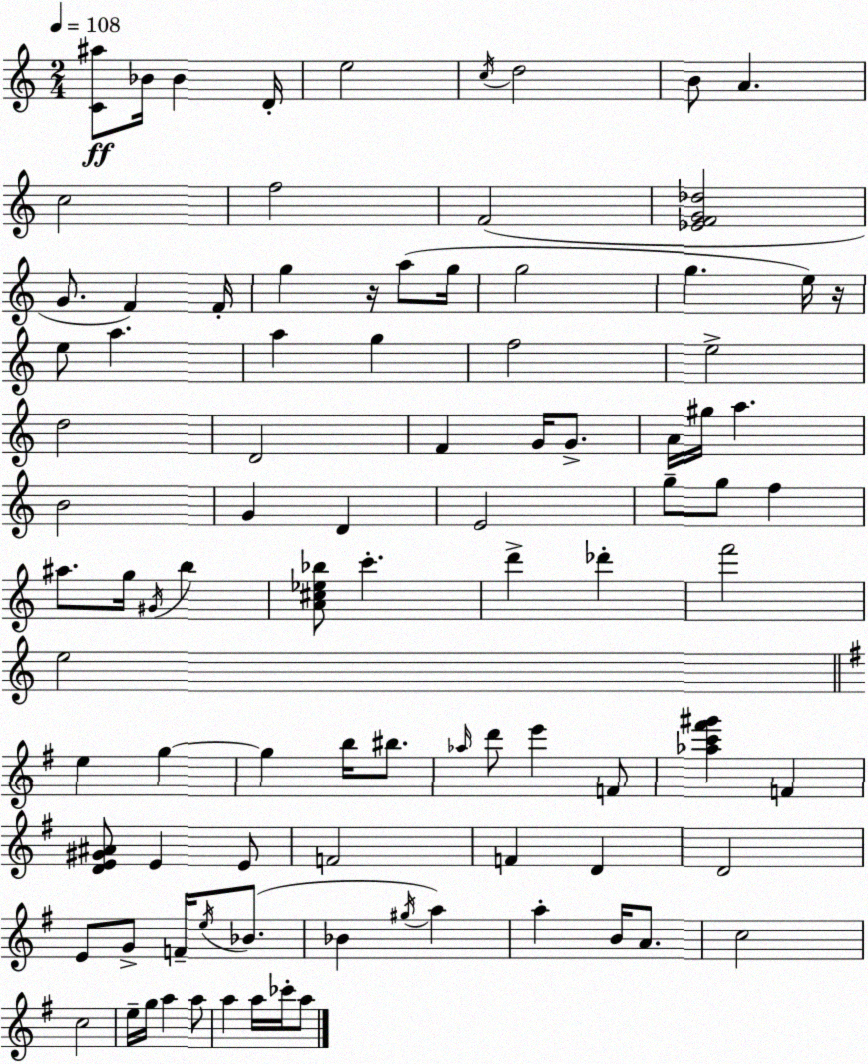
X:1
T:
M:2/4
L:1/8
Q:1/4=108
K:Am
!ff![C^a] _B/2 _B2 .D/2 | e4 | {/c/2} d4 | B A3 |
c4 | f4 | (F4 | [_EFG_d]4 |
G3/2 F2) .F/2 | g2 z/2 (a g/2 | g4 | g3 e/2) z/2 |
e a3 | a2 g2 | f4 | !accent!e4 |
d4 | D4 | F2 G/2 !accent!G3/2 | A/2 ^g/2 a3 |
B4 | G2 D2 | E4 | !tenuto!g g f2 |
^a3/2 g/2 {/^G/2} b2 | [A^c_e_b] .=c'3 | !accent!d'2 ._d'2 | f'4 |
e4 ||
K:G
e2 g2- | g2 b/2 ^b3/2 | {_a/2} d' e'2 =F | [_ac'f'^g']2 =F2 |
[DE^G^A] E2 E | =F4 | =F2 D2 | D4 |
E !accent!G !tenuto!=F/2 {/e/2} (_B3/2 | _B2 {/^g/2} a2) | .a2 B/2 A3/2 | c4 |
c4 | !tenuto!e/2 g/2 a2 a | a2 a/2 ._c'/2 a |]